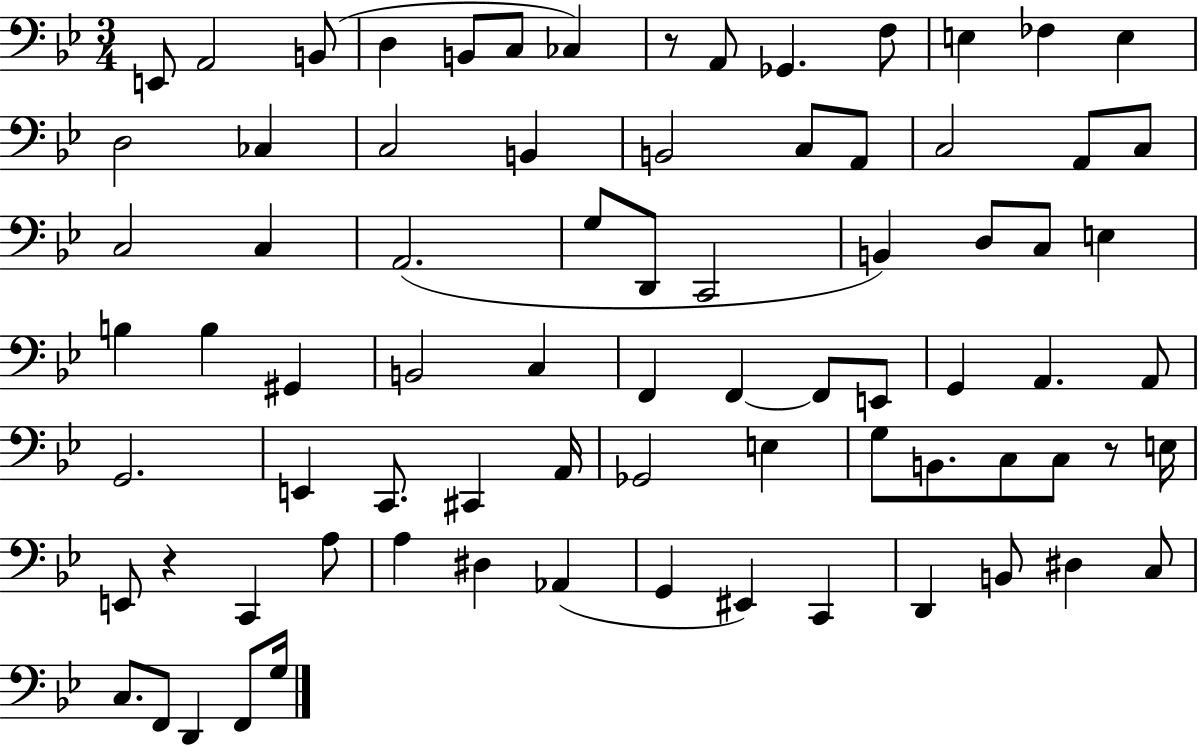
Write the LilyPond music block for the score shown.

{
  \clef bass
  \numericTimeSignature
  \time 3/4
  \key bes \major
  e,8 a,2 b,8( | d4 b,8 c8 ces4) | r8 a,8 ges,4. f8 | e4 fes4 e4 | \break d2 ces4 | c2 b,4 | b,2 c8 a,8 | c2 a,8 c8 | \break c2 c4 | a,2.( | g8 d,8 c,2 | b,4) d8 c8 e4 | \break b4 b4 gis,4 | b,2 c4 | f,4 f,4~ f,8 e,8 | g,4 a,4. a,8 | \break g,2. | e,4 c,8. cis,4 a,16 | ges,2 e4 | g8 b,8. c8 c8 r8 e16 | \break e,8 r4 c,4 a8 | a4 dis4 aes,4( | g,4 eis,4) c,4 | d,4 b,8 dis4 c8 | \break c8. f,8 d,4 f,8 g16 | \bar "|."
}